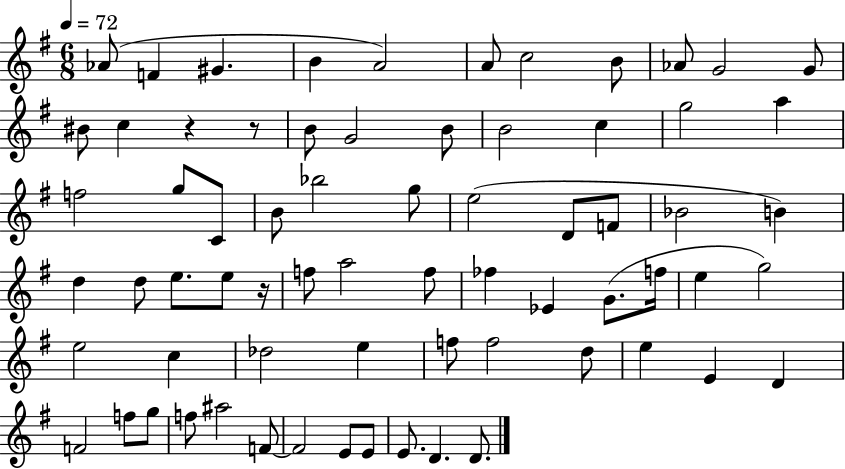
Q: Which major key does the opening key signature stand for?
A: G major